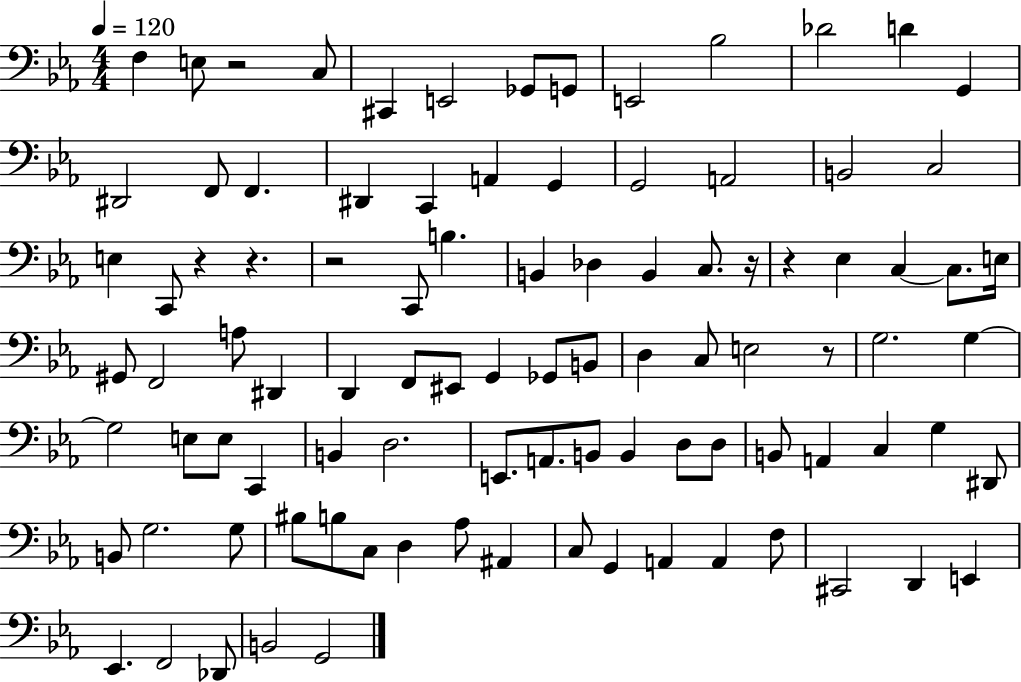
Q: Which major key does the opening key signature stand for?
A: Eb major